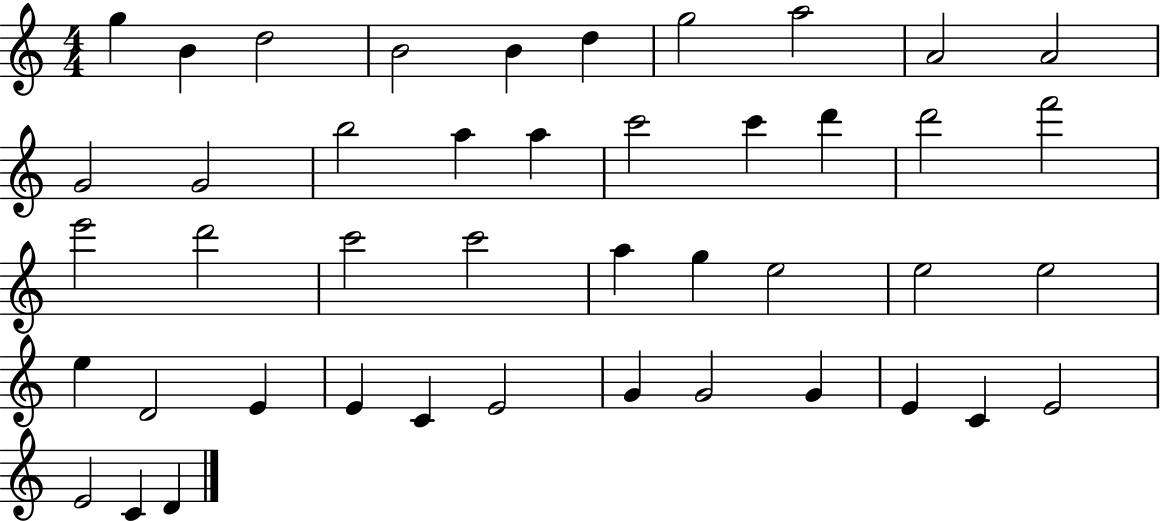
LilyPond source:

{
  \clef treble
  \numericTimeSignature
  \time 4/4
  \key c \major
  g''4 b'4 d''2 | b'2 b'4 d''4 | g''2 a''2 | a'2 a'2 | \break g'2 g'2 | b''2 a''4 a''4 | c'''2 c'''4 d'''4 | d'''2 f'''2 | \break e'''2 d'''2 | c'''2 c'''2 | a''4 g''4 e''2 | e''2 e''2 | \break e''4 d'2 e'4 | e'4 c'4 e'2 | g'4 g'2 g'4 | e'4 c'4 e'2 | \break e'2 c'4 d'4 | \bar "|."
}